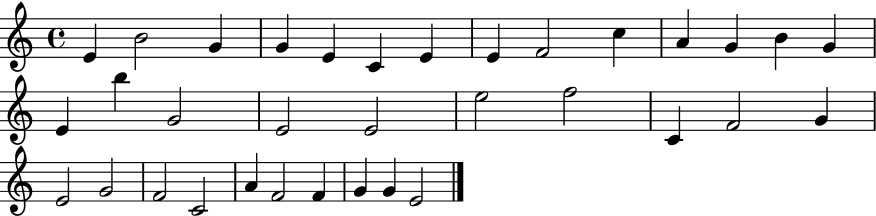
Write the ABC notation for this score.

X:1
T:
M:C
L:1/8
K:C
E2 B4 G2 | G2 E2 C2 E2 | E2 F4 c2 | A2 G2 B2 G2 |
E2 b2 G4 | E4 E4 | e4 f4 | C2 F4 G2 |
E4 G4 | F4 C4 | A2 F4 F2 | G2 G2 E4 |]